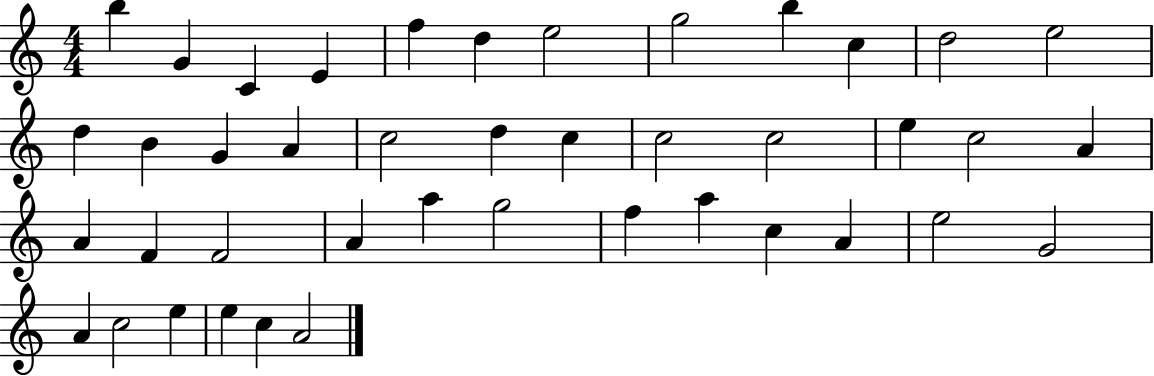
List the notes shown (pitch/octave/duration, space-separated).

B5/q G4/q C4/q E4/q F5/q D5/q E5/h G5/h B5/q C5/q D5/h E5/h D5/q B4/q G4/q A4/q C5/h D5/q C5/q C5/h C5/h E5/q C5/h A4/q A4/q F4/q F4/h A4/q A5/q G5/h F5/q A5/q C5/q A4/q E5/h G4/h A4/q C5/h E5/q E5/q C5/q A4/h